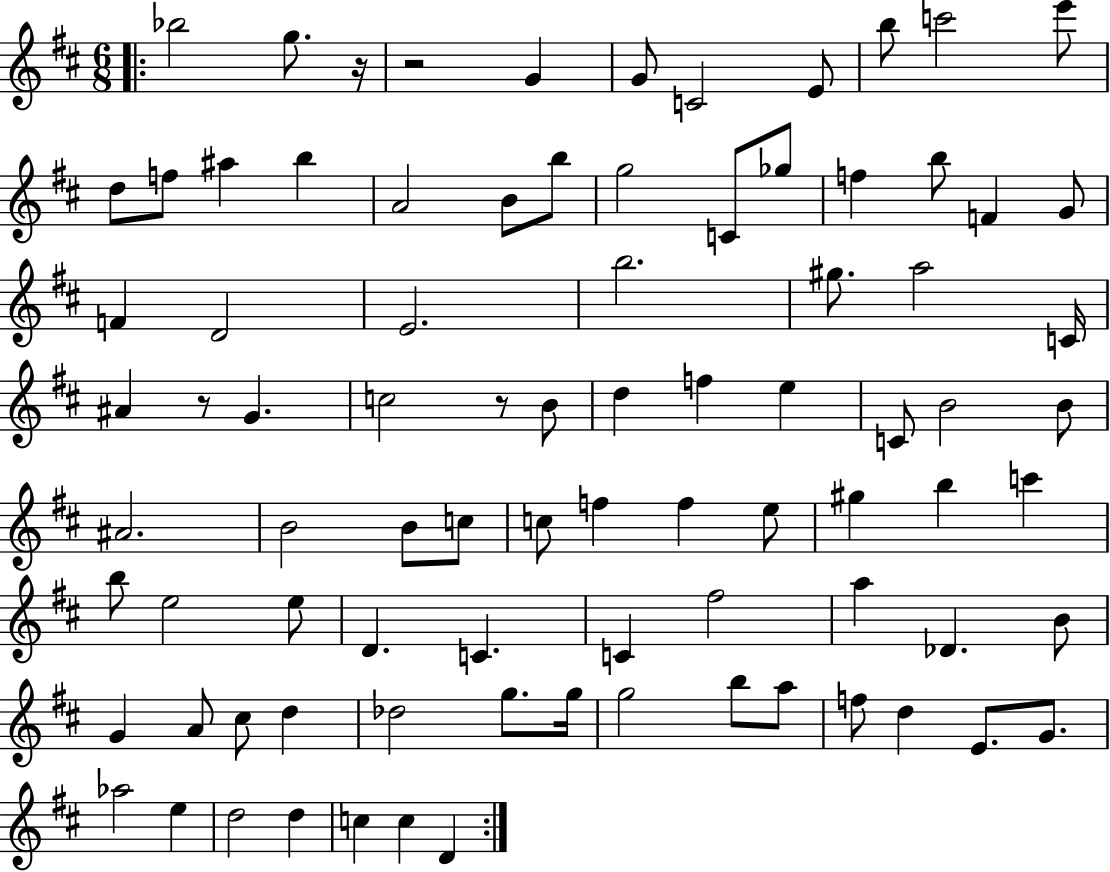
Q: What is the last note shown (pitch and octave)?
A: D4